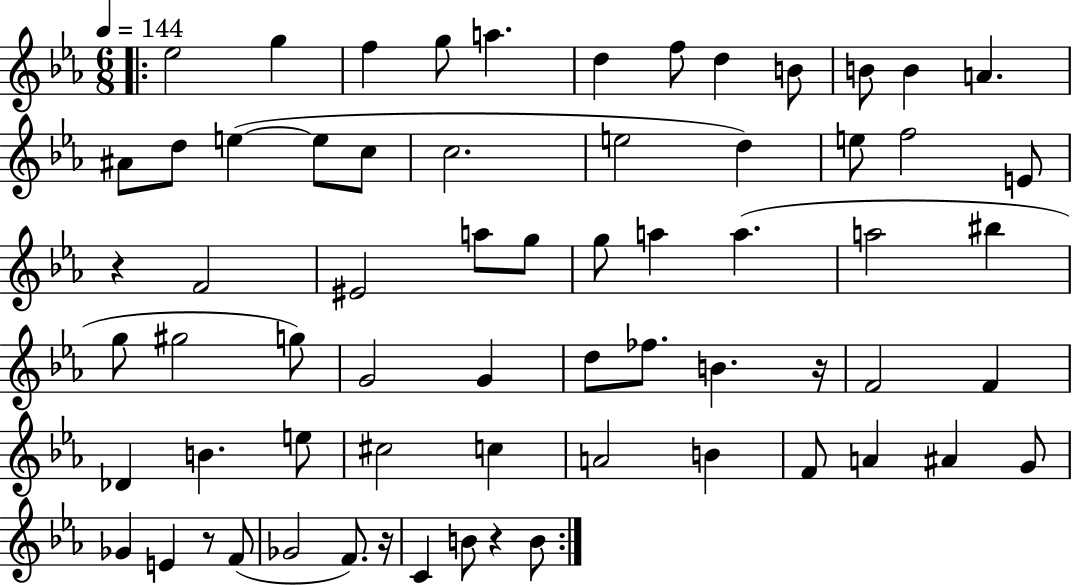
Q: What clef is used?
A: treble